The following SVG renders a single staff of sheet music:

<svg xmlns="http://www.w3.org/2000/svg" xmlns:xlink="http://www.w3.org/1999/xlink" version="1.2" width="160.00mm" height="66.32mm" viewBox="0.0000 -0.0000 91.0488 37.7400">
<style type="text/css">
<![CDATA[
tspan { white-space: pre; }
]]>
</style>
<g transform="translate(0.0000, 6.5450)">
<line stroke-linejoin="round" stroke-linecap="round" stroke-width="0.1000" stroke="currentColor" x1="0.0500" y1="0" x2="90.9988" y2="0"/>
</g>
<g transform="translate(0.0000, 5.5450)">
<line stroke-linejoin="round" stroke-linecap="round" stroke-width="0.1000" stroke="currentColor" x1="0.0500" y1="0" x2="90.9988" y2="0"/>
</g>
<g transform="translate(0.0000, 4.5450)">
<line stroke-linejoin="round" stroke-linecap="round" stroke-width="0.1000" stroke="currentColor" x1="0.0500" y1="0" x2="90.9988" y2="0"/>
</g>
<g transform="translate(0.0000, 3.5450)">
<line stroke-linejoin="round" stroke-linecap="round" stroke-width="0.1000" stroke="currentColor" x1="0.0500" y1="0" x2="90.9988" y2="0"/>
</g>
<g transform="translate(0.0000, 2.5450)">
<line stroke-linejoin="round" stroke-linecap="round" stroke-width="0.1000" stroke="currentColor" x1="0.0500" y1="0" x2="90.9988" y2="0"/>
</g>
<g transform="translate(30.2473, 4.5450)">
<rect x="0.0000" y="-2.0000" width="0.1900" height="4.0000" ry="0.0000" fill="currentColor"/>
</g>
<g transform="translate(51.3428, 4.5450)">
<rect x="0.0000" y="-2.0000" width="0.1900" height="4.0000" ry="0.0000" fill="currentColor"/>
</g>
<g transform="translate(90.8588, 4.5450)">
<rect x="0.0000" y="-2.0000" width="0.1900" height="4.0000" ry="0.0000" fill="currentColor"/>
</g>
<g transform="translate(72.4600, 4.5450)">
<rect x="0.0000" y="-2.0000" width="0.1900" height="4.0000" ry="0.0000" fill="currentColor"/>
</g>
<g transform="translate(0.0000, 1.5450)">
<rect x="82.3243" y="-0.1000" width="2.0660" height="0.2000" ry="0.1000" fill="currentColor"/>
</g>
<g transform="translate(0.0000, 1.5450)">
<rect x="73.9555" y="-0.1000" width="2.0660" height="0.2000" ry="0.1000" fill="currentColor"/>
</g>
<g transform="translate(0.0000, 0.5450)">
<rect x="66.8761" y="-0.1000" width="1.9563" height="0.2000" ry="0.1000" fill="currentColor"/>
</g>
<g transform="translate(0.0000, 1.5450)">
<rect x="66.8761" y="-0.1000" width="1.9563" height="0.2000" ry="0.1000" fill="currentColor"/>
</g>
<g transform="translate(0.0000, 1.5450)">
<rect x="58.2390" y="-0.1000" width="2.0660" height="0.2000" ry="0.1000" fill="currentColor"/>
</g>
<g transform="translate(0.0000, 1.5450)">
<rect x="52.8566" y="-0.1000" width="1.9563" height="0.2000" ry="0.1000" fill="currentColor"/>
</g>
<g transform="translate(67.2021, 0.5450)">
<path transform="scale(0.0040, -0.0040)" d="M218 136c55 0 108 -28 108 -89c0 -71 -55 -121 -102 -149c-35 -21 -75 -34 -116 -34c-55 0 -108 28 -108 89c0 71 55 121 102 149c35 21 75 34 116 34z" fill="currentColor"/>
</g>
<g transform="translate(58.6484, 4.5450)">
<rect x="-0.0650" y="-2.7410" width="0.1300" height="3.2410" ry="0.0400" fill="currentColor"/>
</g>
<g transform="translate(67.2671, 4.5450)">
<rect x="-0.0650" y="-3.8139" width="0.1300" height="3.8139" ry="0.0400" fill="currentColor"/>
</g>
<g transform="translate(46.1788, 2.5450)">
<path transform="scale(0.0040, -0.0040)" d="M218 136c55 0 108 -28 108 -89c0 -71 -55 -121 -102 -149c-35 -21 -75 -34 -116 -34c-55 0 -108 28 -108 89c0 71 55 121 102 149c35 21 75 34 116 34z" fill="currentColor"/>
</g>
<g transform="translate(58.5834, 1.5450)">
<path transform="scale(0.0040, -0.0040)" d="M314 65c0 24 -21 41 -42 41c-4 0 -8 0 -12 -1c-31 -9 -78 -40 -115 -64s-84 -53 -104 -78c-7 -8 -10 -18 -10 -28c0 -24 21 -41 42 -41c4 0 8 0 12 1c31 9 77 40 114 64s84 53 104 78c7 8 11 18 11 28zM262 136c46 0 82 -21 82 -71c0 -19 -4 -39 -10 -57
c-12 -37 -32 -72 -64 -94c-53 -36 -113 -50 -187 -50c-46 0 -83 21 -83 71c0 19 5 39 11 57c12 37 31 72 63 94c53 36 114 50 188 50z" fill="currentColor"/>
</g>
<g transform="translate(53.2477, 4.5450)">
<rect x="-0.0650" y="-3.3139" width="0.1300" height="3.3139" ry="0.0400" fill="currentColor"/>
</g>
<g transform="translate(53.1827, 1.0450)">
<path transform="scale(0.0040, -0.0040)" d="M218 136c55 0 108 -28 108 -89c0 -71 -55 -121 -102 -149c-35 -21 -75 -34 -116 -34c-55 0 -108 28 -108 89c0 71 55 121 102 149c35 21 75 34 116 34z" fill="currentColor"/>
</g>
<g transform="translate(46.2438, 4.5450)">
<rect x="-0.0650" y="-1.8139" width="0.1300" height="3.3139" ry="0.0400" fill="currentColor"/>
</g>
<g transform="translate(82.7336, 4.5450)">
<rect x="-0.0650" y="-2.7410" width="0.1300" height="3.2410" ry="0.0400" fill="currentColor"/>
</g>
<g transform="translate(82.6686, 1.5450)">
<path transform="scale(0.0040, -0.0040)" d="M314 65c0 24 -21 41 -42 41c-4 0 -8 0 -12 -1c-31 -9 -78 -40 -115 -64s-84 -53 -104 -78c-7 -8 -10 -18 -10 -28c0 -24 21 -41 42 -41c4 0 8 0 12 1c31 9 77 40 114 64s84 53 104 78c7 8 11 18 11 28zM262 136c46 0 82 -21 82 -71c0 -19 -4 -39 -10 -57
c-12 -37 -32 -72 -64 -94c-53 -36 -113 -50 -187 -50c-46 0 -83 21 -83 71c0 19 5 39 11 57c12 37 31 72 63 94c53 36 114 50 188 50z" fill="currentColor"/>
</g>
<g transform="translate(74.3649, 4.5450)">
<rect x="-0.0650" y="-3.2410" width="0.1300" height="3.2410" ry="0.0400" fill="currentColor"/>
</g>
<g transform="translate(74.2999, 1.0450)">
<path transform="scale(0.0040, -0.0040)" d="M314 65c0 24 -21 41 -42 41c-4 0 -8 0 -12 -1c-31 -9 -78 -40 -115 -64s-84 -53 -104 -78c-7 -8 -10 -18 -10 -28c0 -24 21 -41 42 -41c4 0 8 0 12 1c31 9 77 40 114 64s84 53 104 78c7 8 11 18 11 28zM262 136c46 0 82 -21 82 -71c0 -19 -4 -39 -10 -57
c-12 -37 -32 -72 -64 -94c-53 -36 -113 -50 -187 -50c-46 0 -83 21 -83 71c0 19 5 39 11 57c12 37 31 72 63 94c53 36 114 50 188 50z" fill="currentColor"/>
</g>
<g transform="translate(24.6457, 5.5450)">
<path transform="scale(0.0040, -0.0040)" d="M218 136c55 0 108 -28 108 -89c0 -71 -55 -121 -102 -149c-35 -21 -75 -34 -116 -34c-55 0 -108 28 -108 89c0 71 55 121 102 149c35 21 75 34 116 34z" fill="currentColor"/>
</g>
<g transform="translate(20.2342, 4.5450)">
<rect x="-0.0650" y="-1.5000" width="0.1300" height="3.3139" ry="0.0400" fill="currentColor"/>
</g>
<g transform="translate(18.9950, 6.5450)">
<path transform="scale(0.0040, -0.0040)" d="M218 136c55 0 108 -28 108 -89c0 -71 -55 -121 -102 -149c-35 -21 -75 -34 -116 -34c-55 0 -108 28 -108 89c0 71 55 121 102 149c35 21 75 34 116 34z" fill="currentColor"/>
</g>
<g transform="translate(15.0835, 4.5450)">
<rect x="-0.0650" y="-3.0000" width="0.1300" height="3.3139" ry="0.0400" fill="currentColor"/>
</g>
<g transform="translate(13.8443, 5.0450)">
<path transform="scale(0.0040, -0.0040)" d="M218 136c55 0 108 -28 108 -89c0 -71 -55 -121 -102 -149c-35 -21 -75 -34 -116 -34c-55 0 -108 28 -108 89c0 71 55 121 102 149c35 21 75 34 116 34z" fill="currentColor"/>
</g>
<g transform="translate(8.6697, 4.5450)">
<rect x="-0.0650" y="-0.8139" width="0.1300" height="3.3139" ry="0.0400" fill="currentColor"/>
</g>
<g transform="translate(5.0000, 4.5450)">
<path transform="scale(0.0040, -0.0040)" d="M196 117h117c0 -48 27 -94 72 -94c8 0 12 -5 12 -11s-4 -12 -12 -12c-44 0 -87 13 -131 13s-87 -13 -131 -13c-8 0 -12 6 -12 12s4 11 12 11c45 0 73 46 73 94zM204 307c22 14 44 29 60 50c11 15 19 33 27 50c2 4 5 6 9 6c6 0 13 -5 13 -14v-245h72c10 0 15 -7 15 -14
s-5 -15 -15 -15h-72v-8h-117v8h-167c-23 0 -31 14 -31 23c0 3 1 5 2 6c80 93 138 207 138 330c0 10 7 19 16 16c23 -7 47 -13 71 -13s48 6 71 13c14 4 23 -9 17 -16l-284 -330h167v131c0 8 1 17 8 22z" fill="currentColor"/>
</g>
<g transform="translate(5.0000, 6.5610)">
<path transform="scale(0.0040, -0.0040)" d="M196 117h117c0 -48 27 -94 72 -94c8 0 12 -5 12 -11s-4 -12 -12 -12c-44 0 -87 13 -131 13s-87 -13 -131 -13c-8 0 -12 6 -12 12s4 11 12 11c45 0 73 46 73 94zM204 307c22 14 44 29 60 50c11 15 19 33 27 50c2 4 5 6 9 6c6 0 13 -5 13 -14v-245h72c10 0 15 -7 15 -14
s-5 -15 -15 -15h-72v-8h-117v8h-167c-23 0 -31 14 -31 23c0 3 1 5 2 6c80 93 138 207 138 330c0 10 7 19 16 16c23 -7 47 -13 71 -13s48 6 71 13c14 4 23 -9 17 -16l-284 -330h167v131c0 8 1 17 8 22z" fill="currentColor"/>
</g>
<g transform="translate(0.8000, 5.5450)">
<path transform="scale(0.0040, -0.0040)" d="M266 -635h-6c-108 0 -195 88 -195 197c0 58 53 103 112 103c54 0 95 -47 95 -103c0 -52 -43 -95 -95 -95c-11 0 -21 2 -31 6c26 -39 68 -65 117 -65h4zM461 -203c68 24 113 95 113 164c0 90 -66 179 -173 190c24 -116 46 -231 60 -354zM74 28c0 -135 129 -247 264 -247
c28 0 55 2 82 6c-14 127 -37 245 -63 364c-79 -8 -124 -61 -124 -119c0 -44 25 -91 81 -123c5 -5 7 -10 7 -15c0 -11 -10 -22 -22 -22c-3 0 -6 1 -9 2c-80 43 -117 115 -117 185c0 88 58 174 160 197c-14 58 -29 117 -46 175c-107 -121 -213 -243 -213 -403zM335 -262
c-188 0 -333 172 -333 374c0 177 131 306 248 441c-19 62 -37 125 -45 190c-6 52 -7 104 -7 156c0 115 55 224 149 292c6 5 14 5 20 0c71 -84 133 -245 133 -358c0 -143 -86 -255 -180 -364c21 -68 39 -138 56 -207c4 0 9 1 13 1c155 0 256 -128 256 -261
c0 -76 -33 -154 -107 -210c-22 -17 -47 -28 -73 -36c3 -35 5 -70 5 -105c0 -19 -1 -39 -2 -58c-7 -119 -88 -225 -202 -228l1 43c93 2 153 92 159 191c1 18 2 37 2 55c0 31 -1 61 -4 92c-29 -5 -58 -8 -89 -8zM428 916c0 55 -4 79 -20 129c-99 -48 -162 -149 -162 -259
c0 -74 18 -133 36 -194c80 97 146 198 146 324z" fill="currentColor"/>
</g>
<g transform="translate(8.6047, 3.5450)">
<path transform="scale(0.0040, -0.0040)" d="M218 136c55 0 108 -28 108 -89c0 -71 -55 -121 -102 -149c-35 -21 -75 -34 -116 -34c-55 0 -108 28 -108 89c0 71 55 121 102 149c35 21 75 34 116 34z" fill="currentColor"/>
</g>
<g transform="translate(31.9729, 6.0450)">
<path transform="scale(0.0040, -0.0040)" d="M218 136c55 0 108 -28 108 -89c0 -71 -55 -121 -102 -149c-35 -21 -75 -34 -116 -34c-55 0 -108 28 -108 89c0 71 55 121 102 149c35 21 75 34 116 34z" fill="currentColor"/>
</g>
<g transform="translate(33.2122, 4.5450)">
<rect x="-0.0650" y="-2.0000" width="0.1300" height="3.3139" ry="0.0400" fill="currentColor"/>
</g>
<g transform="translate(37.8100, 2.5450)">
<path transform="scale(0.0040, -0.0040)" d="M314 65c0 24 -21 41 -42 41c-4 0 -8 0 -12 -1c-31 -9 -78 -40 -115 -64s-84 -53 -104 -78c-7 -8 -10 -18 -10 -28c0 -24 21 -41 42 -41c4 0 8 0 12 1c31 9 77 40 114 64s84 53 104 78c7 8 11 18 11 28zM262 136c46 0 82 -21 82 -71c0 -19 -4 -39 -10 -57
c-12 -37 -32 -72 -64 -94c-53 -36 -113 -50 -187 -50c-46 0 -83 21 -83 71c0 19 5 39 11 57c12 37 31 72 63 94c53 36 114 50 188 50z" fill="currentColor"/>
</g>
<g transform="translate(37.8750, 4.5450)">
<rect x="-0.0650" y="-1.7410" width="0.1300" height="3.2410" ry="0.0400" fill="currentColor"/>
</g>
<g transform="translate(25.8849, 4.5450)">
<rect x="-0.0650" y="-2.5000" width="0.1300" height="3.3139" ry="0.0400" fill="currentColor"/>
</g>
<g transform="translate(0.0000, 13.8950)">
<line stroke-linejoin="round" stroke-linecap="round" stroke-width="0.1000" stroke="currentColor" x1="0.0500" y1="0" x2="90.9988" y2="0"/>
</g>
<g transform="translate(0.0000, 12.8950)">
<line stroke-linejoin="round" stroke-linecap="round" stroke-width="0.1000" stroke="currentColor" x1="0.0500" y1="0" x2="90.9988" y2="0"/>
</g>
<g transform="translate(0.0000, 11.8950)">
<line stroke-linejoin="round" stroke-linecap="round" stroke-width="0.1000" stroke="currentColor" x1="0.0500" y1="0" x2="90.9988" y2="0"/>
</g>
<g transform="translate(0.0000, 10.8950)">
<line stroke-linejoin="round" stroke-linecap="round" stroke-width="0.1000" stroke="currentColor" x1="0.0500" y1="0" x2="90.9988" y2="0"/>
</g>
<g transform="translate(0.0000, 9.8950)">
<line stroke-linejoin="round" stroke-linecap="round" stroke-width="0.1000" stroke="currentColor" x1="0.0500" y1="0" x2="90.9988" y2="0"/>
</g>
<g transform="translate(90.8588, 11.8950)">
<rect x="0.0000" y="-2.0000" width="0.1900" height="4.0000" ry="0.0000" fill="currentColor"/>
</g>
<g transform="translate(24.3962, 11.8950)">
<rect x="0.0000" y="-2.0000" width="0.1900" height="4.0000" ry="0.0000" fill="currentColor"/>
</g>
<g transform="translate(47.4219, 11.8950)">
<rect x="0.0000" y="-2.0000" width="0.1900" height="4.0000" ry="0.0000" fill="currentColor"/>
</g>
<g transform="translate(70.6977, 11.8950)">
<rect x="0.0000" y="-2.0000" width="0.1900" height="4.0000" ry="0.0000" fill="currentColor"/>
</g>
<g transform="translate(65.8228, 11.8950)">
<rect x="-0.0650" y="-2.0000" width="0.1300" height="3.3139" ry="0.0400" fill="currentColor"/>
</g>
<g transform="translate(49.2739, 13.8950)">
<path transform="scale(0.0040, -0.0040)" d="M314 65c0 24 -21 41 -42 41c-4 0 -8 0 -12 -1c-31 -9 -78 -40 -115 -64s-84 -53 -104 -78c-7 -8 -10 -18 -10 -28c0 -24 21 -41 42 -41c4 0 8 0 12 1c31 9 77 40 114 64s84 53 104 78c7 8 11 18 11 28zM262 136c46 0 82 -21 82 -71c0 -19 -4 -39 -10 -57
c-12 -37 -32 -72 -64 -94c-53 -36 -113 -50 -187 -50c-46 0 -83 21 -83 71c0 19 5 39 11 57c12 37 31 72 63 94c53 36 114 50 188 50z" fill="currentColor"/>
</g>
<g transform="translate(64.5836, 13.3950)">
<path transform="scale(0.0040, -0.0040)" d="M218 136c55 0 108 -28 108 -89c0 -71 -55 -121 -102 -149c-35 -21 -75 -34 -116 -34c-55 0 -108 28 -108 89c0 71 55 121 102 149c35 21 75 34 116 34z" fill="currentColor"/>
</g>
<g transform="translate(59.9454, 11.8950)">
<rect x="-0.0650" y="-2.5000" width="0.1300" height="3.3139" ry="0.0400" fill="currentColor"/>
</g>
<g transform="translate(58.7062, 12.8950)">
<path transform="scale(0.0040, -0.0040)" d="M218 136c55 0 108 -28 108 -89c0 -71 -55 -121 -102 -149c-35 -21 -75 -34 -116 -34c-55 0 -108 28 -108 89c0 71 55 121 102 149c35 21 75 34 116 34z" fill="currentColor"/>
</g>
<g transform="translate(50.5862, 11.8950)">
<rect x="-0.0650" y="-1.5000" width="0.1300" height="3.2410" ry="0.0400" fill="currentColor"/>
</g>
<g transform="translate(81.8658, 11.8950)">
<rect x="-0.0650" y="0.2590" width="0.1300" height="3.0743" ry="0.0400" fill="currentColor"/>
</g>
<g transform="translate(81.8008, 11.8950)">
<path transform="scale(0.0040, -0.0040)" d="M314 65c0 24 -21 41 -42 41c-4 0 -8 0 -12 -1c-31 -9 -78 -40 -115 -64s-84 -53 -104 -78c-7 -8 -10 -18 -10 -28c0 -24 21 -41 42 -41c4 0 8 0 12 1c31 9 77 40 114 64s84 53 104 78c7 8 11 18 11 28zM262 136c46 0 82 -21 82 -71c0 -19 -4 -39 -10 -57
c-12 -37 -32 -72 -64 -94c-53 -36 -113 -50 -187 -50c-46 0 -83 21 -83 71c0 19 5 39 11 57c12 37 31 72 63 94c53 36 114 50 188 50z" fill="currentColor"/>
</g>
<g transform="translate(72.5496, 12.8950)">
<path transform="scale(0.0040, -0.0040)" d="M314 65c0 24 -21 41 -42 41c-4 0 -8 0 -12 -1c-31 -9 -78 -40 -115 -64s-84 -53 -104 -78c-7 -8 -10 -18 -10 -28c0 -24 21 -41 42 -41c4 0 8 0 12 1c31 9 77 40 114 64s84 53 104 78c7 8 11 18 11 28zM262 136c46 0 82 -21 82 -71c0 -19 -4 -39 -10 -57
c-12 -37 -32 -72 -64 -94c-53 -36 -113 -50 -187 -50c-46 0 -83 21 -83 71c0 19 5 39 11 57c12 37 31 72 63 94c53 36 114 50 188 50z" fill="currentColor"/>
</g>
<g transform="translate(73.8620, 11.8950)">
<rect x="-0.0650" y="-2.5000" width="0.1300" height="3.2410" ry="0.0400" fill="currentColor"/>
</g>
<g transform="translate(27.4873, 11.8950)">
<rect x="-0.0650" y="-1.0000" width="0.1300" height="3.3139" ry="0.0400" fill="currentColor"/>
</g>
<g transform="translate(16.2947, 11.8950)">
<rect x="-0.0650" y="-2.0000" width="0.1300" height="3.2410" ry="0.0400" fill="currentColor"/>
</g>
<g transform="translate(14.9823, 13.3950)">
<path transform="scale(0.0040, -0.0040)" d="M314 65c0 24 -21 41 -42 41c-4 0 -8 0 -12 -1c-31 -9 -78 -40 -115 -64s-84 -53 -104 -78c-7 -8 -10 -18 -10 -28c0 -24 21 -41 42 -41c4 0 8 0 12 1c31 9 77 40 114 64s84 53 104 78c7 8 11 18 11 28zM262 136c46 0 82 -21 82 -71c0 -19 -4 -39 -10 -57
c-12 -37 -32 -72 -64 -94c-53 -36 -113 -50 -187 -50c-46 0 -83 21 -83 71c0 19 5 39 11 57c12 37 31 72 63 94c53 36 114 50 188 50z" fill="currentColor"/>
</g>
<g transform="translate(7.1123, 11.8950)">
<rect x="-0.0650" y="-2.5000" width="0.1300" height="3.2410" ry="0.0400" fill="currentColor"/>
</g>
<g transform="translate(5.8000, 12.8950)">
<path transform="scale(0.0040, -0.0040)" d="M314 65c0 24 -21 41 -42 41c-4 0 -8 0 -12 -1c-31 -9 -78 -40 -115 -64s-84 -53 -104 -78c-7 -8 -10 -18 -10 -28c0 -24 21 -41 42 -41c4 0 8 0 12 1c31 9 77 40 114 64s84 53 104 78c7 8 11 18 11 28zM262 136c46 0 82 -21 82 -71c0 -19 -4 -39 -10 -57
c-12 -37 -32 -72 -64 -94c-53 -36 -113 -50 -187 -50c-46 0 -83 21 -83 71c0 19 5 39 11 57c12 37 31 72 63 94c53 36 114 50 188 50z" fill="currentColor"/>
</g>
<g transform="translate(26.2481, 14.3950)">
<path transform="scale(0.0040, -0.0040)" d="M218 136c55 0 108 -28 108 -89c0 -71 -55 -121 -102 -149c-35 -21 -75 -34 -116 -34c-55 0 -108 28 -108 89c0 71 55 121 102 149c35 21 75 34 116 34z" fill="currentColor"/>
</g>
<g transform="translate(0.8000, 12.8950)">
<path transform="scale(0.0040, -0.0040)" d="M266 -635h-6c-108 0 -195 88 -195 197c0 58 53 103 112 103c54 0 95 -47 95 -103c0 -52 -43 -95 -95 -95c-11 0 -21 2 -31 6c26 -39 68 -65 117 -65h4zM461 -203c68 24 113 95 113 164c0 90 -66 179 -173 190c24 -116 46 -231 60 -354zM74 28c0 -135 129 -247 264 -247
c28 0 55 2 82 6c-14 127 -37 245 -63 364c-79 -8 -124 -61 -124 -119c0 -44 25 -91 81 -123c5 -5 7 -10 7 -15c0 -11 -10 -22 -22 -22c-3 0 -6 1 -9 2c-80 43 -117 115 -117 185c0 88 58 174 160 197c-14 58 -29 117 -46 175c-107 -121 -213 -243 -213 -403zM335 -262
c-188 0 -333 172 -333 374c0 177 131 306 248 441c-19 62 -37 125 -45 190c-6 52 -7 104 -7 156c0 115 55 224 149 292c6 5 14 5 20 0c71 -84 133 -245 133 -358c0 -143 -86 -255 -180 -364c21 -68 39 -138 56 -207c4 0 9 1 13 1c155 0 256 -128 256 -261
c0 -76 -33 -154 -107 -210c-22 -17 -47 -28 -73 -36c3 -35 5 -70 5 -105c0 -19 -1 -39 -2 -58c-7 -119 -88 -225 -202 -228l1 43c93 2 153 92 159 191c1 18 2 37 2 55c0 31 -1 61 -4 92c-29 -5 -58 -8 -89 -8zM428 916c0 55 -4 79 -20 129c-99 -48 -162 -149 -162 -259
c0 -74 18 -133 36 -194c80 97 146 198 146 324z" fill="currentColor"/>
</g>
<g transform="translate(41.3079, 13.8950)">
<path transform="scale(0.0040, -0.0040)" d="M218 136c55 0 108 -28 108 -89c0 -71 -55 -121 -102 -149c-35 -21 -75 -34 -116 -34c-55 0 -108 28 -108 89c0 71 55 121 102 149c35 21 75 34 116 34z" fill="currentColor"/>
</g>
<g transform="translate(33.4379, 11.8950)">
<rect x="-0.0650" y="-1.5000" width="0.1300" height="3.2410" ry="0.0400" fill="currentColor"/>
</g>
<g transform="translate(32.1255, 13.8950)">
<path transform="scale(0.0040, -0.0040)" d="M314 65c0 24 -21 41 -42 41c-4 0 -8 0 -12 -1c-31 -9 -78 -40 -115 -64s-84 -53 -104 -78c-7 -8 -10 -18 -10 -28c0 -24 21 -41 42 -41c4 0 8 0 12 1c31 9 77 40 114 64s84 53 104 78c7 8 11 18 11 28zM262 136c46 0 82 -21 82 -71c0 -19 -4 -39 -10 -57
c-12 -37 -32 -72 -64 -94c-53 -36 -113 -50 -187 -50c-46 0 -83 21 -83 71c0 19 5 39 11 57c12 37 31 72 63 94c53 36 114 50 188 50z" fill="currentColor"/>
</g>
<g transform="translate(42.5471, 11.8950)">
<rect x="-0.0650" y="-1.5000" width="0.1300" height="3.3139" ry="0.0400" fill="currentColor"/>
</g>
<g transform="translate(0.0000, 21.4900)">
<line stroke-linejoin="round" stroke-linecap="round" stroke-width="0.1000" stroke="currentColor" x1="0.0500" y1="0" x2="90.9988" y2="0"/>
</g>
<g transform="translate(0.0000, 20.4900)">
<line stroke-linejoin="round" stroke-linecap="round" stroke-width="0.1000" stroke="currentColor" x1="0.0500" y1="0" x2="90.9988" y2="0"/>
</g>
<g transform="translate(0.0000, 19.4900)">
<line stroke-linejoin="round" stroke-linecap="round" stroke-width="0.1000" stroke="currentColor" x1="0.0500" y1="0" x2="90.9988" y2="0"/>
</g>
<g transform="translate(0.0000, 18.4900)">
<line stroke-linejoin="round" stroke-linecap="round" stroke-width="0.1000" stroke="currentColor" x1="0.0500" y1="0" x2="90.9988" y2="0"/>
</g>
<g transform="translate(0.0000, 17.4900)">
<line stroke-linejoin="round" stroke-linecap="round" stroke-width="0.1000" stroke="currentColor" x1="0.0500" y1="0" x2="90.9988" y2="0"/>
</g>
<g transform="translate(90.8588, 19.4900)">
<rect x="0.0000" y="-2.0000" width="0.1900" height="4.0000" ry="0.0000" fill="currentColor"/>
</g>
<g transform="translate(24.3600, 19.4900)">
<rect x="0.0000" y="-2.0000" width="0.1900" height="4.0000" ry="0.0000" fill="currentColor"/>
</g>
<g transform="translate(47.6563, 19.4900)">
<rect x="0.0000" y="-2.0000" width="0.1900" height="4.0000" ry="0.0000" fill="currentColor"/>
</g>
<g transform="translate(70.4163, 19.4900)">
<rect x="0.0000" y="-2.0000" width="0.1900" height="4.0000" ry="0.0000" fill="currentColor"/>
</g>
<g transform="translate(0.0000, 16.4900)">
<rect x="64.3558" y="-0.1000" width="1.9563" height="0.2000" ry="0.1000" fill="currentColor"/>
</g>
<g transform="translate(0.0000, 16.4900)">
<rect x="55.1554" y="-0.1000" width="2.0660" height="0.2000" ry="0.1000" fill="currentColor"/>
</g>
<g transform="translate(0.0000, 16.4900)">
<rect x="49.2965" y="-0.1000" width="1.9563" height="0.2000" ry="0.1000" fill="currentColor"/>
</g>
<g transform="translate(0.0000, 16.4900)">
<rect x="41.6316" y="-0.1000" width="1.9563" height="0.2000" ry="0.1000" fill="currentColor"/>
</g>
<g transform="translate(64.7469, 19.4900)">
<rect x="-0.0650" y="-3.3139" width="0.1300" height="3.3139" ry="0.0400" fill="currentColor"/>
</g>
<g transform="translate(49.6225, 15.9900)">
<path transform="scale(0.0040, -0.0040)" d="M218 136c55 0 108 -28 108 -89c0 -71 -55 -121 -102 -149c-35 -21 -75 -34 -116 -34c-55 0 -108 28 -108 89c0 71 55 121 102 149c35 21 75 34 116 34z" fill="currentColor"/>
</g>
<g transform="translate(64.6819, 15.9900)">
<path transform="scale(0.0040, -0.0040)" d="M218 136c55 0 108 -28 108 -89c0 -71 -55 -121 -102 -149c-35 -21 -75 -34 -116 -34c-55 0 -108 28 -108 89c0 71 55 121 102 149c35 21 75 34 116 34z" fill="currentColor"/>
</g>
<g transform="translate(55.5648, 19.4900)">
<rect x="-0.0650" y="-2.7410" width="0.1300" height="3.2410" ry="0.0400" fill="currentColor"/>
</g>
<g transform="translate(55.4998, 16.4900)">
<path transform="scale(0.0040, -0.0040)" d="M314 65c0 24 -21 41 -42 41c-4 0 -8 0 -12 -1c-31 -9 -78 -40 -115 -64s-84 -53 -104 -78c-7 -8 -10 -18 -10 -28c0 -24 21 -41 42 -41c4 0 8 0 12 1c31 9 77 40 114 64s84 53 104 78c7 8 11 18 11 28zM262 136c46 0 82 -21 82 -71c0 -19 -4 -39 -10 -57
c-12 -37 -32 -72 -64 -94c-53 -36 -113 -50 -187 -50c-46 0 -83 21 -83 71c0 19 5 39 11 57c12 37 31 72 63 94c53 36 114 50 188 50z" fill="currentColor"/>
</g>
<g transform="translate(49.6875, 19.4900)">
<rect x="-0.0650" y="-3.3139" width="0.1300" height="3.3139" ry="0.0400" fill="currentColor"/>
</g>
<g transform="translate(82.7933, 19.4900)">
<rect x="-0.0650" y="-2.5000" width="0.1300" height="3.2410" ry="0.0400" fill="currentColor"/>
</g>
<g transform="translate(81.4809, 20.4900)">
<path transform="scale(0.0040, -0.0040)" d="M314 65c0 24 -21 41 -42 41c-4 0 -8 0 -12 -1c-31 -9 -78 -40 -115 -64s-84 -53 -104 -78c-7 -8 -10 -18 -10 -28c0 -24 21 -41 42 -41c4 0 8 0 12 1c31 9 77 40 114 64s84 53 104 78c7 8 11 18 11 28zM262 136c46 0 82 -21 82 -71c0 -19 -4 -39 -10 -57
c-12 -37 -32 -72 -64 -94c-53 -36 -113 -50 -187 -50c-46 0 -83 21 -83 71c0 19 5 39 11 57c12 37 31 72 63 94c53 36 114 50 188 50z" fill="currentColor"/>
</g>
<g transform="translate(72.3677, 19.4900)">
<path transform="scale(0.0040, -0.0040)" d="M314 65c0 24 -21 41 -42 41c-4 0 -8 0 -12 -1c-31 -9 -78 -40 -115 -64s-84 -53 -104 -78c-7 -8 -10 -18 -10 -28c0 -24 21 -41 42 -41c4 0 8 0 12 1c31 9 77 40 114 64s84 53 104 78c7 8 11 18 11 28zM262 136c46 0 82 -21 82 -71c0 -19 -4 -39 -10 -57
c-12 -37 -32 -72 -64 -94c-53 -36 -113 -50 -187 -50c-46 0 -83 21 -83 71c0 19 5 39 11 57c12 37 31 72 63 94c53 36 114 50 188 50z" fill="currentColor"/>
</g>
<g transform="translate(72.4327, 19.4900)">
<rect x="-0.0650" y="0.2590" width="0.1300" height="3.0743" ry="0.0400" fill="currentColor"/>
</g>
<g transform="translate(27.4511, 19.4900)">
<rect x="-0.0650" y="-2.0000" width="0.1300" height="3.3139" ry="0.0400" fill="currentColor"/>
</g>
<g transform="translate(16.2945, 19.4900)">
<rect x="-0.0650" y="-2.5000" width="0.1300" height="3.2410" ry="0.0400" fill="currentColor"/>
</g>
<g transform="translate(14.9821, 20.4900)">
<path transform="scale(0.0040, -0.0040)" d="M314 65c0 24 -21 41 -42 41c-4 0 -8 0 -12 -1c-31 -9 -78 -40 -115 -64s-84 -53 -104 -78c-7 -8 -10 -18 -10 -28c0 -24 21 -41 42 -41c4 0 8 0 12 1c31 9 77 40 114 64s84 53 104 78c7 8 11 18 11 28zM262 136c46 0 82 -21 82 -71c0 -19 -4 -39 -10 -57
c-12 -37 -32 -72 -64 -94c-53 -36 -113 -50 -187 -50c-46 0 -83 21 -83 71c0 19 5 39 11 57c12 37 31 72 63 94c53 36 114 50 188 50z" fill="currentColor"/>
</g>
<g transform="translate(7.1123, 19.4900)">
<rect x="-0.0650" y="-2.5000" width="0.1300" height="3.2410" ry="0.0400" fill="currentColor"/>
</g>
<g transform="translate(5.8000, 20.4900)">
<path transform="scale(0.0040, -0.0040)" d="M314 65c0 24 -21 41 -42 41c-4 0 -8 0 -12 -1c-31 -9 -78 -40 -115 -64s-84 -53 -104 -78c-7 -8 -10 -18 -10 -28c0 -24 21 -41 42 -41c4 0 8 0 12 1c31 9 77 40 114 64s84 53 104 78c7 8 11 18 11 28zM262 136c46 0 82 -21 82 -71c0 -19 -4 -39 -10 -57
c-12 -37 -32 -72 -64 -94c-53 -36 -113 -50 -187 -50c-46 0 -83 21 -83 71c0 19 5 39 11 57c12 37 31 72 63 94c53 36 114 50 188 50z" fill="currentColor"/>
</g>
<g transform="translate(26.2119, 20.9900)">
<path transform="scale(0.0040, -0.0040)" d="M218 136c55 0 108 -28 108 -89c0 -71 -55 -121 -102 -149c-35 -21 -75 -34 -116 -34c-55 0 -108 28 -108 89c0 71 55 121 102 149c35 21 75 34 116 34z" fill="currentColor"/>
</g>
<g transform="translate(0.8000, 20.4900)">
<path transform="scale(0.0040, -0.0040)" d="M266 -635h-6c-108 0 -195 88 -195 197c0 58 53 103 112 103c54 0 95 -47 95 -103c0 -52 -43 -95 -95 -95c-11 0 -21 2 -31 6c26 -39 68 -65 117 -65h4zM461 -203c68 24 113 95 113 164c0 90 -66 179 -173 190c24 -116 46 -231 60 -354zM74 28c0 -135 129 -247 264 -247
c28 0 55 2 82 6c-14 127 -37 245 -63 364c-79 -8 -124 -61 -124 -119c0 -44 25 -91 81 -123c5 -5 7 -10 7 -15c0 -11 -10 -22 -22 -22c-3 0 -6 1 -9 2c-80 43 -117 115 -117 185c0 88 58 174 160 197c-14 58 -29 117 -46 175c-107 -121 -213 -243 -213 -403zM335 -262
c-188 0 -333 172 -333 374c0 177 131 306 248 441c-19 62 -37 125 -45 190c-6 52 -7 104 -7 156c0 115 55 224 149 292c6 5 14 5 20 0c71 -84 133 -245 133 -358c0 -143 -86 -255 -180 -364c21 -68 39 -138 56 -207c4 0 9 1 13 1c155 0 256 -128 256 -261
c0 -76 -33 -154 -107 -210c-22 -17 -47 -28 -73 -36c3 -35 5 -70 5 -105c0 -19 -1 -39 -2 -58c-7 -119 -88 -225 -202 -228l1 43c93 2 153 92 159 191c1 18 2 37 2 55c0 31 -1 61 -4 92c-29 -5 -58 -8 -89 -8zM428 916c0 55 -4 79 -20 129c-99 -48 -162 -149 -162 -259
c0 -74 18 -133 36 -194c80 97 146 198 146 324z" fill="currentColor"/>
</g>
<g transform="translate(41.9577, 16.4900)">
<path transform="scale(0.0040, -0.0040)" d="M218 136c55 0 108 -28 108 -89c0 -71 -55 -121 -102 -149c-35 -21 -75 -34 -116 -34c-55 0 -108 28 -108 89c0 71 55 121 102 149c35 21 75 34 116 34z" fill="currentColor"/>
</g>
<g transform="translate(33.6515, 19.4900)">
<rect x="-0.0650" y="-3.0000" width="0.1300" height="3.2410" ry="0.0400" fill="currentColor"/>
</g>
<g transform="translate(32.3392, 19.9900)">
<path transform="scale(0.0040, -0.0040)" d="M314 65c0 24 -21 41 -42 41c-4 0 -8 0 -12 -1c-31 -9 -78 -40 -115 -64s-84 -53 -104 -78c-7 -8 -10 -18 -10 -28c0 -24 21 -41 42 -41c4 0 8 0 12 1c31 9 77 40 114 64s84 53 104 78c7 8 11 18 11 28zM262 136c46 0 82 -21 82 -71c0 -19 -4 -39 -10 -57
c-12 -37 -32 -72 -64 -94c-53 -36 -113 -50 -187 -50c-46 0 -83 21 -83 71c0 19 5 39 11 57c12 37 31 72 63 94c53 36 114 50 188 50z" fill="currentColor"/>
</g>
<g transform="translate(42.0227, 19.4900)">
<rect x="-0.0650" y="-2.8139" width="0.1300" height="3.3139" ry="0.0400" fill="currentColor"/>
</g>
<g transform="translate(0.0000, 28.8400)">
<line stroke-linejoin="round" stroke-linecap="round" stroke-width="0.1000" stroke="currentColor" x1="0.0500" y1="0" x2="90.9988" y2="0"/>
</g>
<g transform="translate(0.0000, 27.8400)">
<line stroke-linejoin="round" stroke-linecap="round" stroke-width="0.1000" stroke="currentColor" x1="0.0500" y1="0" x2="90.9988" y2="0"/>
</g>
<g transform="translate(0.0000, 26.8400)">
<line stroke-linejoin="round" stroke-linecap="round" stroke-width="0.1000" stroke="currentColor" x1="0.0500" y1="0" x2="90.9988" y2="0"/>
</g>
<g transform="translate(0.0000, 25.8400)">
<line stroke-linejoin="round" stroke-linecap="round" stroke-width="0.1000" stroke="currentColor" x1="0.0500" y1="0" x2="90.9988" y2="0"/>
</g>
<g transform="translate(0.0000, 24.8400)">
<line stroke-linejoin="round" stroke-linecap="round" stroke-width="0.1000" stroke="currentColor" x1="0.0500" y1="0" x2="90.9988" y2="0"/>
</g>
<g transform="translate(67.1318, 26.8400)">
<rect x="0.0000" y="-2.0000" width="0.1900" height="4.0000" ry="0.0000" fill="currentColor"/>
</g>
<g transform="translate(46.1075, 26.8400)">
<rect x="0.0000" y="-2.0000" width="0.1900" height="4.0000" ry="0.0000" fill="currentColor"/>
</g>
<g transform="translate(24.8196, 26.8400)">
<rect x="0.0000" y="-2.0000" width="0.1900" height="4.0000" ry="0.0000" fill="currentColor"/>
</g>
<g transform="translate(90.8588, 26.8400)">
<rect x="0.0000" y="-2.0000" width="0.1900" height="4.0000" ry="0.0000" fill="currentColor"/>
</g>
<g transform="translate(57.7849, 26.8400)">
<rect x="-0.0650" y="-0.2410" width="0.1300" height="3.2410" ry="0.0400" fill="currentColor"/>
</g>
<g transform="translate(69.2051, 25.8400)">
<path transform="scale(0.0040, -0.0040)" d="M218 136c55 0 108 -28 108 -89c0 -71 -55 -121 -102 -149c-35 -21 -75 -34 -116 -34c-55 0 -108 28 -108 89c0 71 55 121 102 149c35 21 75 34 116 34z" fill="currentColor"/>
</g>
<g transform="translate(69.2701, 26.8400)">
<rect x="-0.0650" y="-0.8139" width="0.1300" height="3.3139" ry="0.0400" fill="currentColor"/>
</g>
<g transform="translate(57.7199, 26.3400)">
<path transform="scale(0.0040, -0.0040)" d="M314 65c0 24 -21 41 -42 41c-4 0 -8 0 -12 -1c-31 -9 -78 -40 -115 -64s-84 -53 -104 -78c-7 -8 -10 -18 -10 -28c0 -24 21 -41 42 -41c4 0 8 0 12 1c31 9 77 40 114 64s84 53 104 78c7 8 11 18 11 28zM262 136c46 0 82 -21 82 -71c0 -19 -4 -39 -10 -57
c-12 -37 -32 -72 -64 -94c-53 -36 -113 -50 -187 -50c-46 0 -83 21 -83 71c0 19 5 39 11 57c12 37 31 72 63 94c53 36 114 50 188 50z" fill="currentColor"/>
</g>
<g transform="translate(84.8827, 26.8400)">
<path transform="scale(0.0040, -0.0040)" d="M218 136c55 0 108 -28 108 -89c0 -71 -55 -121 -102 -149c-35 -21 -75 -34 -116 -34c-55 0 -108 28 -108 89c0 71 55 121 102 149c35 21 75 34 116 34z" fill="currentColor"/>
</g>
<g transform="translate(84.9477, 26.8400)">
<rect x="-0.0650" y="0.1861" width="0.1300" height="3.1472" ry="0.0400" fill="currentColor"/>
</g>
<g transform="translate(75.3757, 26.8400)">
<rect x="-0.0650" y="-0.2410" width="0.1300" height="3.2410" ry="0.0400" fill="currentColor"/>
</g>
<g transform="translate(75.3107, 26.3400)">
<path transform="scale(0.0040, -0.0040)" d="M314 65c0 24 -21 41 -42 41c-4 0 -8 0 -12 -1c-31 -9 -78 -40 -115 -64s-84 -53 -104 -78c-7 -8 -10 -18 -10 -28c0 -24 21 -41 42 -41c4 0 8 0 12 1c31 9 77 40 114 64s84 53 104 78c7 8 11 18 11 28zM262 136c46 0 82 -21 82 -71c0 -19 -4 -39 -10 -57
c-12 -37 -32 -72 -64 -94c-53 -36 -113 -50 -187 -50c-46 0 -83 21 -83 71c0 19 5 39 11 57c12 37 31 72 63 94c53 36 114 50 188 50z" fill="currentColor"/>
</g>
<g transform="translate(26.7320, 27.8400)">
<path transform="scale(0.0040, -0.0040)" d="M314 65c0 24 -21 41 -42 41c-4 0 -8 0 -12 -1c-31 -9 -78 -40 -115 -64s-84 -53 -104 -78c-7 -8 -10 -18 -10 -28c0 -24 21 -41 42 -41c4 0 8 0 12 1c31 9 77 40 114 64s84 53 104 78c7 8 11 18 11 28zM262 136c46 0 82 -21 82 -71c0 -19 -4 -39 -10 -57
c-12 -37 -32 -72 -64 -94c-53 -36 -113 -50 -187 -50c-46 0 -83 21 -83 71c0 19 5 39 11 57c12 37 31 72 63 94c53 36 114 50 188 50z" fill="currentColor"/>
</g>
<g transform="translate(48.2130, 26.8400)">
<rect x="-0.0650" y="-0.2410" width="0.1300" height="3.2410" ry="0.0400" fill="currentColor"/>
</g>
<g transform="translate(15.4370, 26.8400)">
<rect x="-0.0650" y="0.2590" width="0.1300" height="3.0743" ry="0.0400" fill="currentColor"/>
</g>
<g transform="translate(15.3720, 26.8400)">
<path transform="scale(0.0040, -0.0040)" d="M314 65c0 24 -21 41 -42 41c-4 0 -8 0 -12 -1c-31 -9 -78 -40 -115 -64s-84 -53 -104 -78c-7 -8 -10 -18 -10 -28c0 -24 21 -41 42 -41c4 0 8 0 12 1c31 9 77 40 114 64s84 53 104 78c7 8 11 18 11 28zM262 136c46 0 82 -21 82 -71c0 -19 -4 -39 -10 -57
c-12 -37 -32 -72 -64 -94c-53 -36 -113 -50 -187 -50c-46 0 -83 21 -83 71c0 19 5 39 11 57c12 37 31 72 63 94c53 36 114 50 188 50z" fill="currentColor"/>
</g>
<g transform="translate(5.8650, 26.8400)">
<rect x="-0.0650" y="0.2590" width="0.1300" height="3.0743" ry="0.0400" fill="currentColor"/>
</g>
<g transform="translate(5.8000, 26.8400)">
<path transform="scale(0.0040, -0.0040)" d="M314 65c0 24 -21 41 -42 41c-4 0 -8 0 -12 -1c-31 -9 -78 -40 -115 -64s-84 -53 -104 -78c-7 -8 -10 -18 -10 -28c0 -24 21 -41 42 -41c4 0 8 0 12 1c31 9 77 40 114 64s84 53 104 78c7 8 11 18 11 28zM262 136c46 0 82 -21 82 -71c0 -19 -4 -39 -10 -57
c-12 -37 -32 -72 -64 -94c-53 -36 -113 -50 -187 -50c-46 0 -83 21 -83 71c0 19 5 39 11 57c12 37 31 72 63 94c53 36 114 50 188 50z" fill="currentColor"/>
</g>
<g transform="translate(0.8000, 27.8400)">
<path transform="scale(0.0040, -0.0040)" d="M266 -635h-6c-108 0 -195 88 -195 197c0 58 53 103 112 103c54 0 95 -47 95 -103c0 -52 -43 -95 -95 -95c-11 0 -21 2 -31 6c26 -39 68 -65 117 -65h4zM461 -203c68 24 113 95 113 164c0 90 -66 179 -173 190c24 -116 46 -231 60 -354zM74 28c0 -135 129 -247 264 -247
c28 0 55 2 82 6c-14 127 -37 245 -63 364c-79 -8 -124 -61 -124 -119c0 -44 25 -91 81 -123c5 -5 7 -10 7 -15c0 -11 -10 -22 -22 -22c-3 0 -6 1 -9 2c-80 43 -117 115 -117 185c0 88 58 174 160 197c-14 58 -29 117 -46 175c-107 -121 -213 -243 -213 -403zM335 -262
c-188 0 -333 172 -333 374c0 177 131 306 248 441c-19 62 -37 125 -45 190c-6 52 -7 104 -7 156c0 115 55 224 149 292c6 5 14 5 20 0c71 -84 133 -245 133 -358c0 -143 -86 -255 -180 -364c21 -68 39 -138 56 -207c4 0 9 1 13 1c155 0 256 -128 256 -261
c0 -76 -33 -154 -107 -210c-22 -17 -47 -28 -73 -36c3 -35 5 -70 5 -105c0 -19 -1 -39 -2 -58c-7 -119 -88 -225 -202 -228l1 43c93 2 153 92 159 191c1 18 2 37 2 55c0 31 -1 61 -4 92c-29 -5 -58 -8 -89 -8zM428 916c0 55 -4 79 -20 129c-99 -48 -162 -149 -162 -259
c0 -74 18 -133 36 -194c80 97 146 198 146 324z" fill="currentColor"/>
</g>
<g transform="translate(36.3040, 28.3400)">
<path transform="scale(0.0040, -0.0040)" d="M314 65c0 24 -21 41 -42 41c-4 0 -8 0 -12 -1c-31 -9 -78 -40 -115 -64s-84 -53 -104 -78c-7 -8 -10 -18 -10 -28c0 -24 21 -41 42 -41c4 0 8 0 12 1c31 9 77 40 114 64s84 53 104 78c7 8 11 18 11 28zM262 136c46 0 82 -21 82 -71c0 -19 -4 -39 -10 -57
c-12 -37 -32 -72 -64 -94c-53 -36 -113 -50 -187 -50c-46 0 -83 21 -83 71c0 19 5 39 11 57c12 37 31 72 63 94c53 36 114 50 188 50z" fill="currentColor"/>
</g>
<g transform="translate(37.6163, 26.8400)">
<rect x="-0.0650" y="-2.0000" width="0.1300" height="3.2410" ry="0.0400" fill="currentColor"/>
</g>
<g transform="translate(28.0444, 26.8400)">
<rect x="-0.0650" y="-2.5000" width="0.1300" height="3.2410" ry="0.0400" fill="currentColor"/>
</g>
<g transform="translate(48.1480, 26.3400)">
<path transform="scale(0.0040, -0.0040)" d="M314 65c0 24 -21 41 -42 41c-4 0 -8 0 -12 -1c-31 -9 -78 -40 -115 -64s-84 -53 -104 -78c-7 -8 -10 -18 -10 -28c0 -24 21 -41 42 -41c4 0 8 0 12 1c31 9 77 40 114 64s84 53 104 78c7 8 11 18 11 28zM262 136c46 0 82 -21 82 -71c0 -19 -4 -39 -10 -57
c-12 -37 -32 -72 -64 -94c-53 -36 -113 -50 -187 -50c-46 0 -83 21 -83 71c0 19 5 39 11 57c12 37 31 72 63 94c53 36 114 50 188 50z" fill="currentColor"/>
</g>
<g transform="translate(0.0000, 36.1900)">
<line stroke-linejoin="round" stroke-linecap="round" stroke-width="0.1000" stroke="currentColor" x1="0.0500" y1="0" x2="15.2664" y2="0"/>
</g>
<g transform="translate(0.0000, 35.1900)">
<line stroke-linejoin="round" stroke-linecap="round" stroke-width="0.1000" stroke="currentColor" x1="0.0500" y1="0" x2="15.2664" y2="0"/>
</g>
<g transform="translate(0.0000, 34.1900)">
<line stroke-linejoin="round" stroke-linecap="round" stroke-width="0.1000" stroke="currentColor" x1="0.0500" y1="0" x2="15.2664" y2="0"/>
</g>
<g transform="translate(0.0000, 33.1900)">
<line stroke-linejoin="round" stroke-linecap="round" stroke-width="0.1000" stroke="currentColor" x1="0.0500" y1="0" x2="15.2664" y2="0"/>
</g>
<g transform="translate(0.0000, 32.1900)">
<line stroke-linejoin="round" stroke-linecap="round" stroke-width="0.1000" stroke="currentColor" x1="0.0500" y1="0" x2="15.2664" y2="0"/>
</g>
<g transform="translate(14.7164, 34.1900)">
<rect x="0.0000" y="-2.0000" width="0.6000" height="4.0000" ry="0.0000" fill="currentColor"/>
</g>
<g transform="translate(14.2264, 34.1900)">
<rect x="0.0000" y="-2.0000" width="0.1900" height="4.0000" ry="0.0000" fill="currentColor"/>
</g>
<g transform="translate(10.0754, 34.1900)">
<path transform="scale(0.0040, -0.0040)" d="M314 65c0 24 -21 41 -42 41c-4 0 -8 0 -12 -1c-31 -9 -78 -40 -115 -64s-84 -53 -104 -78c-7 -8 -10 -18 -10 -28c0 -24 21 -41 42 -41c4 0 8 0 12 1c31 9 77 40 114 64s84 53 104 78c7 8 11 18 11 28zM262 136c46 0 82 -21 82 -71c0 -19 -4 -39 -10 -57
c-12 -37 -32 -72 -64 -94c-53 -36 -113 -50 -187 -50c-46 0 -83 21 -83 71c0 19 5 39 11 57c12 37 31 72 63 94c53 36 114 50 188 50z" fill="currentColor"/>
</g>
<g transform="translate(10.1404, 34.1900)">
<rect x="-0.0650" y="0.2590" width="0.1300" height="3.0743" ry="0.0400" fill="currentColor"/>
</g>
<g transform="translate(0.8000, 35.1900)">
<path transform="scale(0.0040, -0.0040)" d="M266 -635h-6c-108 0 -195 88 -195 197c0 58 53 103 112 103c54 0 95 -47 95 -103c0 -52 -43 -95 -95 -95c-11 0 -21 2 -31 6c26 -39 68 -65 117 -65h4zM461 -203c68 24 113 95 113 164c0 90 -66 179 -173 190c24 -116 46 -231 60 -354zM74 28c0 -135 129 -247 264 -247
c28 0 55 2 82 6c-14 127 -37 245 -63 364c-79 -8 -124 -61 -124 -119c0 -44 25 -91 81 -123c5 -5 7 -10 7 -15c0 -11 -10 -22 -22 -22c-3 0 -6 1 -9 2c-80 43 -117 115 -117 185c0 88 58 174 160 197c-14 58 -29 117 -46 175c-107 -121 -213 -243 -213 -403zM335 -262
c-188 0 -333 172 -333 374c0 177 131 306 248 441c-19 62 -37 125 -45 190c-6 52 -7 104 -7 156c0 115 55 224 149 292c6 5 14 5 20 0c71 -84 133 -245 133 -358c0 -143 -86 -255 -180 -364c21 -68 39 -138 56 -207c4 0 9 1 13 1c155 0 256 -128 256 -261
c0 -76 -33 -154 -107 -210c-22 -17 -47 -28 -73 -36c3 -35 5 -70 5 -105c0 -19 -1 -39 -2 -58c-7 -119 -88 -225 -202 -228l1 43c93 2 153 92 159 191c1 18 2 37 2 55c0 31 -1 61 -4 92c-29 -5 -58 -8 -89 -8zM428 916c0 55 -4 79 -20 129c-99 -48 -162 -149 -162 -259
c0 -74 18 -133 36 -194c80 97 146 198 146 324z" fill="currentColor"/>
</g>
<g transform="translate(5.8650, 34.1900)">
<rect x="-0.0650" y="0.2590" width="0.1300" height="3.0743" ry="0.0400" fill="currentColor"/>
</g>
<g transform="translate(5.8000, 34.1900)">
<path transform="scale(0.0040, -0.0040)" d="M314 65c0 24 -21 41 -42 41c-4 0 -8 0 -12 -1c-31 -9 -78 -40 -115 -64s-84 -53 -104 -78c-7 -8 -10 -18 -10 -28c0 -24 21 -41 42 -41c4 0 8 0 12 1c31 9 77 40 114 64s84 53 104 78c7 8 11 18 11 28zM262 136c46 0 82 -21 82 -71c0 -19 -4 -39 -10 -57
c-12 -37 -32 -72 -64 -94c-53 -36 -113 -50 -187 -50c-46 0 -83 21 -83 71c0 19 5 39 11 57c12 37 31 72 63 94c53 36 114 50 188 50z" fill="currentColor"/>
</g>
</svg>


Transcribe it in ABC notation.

X:1
T:
M:4/4
L:1/8
K:C
d2 A2 E2 G2 | F2 f4 f2 | b2 a4 c'2 | b4 a4 |
G4 F4 | D2 E4 E2 | E4 G2 F2 | G4 B4 |
G4 G4 | F2 A4 a2 | b2 a4 b2 | B4 G4 |
B4 B4 | G4 F4 | c4 c4 | d2 c4 B2 |
B4 B4 |]